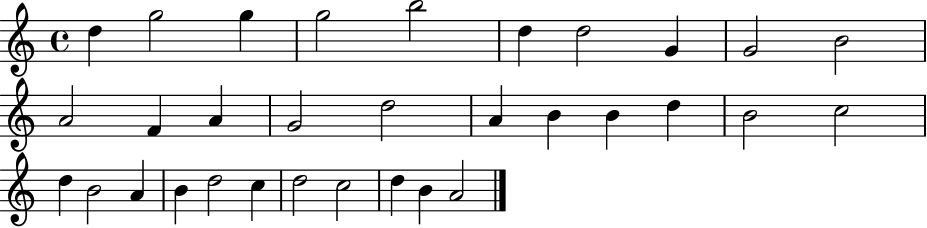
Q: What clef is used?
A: treble